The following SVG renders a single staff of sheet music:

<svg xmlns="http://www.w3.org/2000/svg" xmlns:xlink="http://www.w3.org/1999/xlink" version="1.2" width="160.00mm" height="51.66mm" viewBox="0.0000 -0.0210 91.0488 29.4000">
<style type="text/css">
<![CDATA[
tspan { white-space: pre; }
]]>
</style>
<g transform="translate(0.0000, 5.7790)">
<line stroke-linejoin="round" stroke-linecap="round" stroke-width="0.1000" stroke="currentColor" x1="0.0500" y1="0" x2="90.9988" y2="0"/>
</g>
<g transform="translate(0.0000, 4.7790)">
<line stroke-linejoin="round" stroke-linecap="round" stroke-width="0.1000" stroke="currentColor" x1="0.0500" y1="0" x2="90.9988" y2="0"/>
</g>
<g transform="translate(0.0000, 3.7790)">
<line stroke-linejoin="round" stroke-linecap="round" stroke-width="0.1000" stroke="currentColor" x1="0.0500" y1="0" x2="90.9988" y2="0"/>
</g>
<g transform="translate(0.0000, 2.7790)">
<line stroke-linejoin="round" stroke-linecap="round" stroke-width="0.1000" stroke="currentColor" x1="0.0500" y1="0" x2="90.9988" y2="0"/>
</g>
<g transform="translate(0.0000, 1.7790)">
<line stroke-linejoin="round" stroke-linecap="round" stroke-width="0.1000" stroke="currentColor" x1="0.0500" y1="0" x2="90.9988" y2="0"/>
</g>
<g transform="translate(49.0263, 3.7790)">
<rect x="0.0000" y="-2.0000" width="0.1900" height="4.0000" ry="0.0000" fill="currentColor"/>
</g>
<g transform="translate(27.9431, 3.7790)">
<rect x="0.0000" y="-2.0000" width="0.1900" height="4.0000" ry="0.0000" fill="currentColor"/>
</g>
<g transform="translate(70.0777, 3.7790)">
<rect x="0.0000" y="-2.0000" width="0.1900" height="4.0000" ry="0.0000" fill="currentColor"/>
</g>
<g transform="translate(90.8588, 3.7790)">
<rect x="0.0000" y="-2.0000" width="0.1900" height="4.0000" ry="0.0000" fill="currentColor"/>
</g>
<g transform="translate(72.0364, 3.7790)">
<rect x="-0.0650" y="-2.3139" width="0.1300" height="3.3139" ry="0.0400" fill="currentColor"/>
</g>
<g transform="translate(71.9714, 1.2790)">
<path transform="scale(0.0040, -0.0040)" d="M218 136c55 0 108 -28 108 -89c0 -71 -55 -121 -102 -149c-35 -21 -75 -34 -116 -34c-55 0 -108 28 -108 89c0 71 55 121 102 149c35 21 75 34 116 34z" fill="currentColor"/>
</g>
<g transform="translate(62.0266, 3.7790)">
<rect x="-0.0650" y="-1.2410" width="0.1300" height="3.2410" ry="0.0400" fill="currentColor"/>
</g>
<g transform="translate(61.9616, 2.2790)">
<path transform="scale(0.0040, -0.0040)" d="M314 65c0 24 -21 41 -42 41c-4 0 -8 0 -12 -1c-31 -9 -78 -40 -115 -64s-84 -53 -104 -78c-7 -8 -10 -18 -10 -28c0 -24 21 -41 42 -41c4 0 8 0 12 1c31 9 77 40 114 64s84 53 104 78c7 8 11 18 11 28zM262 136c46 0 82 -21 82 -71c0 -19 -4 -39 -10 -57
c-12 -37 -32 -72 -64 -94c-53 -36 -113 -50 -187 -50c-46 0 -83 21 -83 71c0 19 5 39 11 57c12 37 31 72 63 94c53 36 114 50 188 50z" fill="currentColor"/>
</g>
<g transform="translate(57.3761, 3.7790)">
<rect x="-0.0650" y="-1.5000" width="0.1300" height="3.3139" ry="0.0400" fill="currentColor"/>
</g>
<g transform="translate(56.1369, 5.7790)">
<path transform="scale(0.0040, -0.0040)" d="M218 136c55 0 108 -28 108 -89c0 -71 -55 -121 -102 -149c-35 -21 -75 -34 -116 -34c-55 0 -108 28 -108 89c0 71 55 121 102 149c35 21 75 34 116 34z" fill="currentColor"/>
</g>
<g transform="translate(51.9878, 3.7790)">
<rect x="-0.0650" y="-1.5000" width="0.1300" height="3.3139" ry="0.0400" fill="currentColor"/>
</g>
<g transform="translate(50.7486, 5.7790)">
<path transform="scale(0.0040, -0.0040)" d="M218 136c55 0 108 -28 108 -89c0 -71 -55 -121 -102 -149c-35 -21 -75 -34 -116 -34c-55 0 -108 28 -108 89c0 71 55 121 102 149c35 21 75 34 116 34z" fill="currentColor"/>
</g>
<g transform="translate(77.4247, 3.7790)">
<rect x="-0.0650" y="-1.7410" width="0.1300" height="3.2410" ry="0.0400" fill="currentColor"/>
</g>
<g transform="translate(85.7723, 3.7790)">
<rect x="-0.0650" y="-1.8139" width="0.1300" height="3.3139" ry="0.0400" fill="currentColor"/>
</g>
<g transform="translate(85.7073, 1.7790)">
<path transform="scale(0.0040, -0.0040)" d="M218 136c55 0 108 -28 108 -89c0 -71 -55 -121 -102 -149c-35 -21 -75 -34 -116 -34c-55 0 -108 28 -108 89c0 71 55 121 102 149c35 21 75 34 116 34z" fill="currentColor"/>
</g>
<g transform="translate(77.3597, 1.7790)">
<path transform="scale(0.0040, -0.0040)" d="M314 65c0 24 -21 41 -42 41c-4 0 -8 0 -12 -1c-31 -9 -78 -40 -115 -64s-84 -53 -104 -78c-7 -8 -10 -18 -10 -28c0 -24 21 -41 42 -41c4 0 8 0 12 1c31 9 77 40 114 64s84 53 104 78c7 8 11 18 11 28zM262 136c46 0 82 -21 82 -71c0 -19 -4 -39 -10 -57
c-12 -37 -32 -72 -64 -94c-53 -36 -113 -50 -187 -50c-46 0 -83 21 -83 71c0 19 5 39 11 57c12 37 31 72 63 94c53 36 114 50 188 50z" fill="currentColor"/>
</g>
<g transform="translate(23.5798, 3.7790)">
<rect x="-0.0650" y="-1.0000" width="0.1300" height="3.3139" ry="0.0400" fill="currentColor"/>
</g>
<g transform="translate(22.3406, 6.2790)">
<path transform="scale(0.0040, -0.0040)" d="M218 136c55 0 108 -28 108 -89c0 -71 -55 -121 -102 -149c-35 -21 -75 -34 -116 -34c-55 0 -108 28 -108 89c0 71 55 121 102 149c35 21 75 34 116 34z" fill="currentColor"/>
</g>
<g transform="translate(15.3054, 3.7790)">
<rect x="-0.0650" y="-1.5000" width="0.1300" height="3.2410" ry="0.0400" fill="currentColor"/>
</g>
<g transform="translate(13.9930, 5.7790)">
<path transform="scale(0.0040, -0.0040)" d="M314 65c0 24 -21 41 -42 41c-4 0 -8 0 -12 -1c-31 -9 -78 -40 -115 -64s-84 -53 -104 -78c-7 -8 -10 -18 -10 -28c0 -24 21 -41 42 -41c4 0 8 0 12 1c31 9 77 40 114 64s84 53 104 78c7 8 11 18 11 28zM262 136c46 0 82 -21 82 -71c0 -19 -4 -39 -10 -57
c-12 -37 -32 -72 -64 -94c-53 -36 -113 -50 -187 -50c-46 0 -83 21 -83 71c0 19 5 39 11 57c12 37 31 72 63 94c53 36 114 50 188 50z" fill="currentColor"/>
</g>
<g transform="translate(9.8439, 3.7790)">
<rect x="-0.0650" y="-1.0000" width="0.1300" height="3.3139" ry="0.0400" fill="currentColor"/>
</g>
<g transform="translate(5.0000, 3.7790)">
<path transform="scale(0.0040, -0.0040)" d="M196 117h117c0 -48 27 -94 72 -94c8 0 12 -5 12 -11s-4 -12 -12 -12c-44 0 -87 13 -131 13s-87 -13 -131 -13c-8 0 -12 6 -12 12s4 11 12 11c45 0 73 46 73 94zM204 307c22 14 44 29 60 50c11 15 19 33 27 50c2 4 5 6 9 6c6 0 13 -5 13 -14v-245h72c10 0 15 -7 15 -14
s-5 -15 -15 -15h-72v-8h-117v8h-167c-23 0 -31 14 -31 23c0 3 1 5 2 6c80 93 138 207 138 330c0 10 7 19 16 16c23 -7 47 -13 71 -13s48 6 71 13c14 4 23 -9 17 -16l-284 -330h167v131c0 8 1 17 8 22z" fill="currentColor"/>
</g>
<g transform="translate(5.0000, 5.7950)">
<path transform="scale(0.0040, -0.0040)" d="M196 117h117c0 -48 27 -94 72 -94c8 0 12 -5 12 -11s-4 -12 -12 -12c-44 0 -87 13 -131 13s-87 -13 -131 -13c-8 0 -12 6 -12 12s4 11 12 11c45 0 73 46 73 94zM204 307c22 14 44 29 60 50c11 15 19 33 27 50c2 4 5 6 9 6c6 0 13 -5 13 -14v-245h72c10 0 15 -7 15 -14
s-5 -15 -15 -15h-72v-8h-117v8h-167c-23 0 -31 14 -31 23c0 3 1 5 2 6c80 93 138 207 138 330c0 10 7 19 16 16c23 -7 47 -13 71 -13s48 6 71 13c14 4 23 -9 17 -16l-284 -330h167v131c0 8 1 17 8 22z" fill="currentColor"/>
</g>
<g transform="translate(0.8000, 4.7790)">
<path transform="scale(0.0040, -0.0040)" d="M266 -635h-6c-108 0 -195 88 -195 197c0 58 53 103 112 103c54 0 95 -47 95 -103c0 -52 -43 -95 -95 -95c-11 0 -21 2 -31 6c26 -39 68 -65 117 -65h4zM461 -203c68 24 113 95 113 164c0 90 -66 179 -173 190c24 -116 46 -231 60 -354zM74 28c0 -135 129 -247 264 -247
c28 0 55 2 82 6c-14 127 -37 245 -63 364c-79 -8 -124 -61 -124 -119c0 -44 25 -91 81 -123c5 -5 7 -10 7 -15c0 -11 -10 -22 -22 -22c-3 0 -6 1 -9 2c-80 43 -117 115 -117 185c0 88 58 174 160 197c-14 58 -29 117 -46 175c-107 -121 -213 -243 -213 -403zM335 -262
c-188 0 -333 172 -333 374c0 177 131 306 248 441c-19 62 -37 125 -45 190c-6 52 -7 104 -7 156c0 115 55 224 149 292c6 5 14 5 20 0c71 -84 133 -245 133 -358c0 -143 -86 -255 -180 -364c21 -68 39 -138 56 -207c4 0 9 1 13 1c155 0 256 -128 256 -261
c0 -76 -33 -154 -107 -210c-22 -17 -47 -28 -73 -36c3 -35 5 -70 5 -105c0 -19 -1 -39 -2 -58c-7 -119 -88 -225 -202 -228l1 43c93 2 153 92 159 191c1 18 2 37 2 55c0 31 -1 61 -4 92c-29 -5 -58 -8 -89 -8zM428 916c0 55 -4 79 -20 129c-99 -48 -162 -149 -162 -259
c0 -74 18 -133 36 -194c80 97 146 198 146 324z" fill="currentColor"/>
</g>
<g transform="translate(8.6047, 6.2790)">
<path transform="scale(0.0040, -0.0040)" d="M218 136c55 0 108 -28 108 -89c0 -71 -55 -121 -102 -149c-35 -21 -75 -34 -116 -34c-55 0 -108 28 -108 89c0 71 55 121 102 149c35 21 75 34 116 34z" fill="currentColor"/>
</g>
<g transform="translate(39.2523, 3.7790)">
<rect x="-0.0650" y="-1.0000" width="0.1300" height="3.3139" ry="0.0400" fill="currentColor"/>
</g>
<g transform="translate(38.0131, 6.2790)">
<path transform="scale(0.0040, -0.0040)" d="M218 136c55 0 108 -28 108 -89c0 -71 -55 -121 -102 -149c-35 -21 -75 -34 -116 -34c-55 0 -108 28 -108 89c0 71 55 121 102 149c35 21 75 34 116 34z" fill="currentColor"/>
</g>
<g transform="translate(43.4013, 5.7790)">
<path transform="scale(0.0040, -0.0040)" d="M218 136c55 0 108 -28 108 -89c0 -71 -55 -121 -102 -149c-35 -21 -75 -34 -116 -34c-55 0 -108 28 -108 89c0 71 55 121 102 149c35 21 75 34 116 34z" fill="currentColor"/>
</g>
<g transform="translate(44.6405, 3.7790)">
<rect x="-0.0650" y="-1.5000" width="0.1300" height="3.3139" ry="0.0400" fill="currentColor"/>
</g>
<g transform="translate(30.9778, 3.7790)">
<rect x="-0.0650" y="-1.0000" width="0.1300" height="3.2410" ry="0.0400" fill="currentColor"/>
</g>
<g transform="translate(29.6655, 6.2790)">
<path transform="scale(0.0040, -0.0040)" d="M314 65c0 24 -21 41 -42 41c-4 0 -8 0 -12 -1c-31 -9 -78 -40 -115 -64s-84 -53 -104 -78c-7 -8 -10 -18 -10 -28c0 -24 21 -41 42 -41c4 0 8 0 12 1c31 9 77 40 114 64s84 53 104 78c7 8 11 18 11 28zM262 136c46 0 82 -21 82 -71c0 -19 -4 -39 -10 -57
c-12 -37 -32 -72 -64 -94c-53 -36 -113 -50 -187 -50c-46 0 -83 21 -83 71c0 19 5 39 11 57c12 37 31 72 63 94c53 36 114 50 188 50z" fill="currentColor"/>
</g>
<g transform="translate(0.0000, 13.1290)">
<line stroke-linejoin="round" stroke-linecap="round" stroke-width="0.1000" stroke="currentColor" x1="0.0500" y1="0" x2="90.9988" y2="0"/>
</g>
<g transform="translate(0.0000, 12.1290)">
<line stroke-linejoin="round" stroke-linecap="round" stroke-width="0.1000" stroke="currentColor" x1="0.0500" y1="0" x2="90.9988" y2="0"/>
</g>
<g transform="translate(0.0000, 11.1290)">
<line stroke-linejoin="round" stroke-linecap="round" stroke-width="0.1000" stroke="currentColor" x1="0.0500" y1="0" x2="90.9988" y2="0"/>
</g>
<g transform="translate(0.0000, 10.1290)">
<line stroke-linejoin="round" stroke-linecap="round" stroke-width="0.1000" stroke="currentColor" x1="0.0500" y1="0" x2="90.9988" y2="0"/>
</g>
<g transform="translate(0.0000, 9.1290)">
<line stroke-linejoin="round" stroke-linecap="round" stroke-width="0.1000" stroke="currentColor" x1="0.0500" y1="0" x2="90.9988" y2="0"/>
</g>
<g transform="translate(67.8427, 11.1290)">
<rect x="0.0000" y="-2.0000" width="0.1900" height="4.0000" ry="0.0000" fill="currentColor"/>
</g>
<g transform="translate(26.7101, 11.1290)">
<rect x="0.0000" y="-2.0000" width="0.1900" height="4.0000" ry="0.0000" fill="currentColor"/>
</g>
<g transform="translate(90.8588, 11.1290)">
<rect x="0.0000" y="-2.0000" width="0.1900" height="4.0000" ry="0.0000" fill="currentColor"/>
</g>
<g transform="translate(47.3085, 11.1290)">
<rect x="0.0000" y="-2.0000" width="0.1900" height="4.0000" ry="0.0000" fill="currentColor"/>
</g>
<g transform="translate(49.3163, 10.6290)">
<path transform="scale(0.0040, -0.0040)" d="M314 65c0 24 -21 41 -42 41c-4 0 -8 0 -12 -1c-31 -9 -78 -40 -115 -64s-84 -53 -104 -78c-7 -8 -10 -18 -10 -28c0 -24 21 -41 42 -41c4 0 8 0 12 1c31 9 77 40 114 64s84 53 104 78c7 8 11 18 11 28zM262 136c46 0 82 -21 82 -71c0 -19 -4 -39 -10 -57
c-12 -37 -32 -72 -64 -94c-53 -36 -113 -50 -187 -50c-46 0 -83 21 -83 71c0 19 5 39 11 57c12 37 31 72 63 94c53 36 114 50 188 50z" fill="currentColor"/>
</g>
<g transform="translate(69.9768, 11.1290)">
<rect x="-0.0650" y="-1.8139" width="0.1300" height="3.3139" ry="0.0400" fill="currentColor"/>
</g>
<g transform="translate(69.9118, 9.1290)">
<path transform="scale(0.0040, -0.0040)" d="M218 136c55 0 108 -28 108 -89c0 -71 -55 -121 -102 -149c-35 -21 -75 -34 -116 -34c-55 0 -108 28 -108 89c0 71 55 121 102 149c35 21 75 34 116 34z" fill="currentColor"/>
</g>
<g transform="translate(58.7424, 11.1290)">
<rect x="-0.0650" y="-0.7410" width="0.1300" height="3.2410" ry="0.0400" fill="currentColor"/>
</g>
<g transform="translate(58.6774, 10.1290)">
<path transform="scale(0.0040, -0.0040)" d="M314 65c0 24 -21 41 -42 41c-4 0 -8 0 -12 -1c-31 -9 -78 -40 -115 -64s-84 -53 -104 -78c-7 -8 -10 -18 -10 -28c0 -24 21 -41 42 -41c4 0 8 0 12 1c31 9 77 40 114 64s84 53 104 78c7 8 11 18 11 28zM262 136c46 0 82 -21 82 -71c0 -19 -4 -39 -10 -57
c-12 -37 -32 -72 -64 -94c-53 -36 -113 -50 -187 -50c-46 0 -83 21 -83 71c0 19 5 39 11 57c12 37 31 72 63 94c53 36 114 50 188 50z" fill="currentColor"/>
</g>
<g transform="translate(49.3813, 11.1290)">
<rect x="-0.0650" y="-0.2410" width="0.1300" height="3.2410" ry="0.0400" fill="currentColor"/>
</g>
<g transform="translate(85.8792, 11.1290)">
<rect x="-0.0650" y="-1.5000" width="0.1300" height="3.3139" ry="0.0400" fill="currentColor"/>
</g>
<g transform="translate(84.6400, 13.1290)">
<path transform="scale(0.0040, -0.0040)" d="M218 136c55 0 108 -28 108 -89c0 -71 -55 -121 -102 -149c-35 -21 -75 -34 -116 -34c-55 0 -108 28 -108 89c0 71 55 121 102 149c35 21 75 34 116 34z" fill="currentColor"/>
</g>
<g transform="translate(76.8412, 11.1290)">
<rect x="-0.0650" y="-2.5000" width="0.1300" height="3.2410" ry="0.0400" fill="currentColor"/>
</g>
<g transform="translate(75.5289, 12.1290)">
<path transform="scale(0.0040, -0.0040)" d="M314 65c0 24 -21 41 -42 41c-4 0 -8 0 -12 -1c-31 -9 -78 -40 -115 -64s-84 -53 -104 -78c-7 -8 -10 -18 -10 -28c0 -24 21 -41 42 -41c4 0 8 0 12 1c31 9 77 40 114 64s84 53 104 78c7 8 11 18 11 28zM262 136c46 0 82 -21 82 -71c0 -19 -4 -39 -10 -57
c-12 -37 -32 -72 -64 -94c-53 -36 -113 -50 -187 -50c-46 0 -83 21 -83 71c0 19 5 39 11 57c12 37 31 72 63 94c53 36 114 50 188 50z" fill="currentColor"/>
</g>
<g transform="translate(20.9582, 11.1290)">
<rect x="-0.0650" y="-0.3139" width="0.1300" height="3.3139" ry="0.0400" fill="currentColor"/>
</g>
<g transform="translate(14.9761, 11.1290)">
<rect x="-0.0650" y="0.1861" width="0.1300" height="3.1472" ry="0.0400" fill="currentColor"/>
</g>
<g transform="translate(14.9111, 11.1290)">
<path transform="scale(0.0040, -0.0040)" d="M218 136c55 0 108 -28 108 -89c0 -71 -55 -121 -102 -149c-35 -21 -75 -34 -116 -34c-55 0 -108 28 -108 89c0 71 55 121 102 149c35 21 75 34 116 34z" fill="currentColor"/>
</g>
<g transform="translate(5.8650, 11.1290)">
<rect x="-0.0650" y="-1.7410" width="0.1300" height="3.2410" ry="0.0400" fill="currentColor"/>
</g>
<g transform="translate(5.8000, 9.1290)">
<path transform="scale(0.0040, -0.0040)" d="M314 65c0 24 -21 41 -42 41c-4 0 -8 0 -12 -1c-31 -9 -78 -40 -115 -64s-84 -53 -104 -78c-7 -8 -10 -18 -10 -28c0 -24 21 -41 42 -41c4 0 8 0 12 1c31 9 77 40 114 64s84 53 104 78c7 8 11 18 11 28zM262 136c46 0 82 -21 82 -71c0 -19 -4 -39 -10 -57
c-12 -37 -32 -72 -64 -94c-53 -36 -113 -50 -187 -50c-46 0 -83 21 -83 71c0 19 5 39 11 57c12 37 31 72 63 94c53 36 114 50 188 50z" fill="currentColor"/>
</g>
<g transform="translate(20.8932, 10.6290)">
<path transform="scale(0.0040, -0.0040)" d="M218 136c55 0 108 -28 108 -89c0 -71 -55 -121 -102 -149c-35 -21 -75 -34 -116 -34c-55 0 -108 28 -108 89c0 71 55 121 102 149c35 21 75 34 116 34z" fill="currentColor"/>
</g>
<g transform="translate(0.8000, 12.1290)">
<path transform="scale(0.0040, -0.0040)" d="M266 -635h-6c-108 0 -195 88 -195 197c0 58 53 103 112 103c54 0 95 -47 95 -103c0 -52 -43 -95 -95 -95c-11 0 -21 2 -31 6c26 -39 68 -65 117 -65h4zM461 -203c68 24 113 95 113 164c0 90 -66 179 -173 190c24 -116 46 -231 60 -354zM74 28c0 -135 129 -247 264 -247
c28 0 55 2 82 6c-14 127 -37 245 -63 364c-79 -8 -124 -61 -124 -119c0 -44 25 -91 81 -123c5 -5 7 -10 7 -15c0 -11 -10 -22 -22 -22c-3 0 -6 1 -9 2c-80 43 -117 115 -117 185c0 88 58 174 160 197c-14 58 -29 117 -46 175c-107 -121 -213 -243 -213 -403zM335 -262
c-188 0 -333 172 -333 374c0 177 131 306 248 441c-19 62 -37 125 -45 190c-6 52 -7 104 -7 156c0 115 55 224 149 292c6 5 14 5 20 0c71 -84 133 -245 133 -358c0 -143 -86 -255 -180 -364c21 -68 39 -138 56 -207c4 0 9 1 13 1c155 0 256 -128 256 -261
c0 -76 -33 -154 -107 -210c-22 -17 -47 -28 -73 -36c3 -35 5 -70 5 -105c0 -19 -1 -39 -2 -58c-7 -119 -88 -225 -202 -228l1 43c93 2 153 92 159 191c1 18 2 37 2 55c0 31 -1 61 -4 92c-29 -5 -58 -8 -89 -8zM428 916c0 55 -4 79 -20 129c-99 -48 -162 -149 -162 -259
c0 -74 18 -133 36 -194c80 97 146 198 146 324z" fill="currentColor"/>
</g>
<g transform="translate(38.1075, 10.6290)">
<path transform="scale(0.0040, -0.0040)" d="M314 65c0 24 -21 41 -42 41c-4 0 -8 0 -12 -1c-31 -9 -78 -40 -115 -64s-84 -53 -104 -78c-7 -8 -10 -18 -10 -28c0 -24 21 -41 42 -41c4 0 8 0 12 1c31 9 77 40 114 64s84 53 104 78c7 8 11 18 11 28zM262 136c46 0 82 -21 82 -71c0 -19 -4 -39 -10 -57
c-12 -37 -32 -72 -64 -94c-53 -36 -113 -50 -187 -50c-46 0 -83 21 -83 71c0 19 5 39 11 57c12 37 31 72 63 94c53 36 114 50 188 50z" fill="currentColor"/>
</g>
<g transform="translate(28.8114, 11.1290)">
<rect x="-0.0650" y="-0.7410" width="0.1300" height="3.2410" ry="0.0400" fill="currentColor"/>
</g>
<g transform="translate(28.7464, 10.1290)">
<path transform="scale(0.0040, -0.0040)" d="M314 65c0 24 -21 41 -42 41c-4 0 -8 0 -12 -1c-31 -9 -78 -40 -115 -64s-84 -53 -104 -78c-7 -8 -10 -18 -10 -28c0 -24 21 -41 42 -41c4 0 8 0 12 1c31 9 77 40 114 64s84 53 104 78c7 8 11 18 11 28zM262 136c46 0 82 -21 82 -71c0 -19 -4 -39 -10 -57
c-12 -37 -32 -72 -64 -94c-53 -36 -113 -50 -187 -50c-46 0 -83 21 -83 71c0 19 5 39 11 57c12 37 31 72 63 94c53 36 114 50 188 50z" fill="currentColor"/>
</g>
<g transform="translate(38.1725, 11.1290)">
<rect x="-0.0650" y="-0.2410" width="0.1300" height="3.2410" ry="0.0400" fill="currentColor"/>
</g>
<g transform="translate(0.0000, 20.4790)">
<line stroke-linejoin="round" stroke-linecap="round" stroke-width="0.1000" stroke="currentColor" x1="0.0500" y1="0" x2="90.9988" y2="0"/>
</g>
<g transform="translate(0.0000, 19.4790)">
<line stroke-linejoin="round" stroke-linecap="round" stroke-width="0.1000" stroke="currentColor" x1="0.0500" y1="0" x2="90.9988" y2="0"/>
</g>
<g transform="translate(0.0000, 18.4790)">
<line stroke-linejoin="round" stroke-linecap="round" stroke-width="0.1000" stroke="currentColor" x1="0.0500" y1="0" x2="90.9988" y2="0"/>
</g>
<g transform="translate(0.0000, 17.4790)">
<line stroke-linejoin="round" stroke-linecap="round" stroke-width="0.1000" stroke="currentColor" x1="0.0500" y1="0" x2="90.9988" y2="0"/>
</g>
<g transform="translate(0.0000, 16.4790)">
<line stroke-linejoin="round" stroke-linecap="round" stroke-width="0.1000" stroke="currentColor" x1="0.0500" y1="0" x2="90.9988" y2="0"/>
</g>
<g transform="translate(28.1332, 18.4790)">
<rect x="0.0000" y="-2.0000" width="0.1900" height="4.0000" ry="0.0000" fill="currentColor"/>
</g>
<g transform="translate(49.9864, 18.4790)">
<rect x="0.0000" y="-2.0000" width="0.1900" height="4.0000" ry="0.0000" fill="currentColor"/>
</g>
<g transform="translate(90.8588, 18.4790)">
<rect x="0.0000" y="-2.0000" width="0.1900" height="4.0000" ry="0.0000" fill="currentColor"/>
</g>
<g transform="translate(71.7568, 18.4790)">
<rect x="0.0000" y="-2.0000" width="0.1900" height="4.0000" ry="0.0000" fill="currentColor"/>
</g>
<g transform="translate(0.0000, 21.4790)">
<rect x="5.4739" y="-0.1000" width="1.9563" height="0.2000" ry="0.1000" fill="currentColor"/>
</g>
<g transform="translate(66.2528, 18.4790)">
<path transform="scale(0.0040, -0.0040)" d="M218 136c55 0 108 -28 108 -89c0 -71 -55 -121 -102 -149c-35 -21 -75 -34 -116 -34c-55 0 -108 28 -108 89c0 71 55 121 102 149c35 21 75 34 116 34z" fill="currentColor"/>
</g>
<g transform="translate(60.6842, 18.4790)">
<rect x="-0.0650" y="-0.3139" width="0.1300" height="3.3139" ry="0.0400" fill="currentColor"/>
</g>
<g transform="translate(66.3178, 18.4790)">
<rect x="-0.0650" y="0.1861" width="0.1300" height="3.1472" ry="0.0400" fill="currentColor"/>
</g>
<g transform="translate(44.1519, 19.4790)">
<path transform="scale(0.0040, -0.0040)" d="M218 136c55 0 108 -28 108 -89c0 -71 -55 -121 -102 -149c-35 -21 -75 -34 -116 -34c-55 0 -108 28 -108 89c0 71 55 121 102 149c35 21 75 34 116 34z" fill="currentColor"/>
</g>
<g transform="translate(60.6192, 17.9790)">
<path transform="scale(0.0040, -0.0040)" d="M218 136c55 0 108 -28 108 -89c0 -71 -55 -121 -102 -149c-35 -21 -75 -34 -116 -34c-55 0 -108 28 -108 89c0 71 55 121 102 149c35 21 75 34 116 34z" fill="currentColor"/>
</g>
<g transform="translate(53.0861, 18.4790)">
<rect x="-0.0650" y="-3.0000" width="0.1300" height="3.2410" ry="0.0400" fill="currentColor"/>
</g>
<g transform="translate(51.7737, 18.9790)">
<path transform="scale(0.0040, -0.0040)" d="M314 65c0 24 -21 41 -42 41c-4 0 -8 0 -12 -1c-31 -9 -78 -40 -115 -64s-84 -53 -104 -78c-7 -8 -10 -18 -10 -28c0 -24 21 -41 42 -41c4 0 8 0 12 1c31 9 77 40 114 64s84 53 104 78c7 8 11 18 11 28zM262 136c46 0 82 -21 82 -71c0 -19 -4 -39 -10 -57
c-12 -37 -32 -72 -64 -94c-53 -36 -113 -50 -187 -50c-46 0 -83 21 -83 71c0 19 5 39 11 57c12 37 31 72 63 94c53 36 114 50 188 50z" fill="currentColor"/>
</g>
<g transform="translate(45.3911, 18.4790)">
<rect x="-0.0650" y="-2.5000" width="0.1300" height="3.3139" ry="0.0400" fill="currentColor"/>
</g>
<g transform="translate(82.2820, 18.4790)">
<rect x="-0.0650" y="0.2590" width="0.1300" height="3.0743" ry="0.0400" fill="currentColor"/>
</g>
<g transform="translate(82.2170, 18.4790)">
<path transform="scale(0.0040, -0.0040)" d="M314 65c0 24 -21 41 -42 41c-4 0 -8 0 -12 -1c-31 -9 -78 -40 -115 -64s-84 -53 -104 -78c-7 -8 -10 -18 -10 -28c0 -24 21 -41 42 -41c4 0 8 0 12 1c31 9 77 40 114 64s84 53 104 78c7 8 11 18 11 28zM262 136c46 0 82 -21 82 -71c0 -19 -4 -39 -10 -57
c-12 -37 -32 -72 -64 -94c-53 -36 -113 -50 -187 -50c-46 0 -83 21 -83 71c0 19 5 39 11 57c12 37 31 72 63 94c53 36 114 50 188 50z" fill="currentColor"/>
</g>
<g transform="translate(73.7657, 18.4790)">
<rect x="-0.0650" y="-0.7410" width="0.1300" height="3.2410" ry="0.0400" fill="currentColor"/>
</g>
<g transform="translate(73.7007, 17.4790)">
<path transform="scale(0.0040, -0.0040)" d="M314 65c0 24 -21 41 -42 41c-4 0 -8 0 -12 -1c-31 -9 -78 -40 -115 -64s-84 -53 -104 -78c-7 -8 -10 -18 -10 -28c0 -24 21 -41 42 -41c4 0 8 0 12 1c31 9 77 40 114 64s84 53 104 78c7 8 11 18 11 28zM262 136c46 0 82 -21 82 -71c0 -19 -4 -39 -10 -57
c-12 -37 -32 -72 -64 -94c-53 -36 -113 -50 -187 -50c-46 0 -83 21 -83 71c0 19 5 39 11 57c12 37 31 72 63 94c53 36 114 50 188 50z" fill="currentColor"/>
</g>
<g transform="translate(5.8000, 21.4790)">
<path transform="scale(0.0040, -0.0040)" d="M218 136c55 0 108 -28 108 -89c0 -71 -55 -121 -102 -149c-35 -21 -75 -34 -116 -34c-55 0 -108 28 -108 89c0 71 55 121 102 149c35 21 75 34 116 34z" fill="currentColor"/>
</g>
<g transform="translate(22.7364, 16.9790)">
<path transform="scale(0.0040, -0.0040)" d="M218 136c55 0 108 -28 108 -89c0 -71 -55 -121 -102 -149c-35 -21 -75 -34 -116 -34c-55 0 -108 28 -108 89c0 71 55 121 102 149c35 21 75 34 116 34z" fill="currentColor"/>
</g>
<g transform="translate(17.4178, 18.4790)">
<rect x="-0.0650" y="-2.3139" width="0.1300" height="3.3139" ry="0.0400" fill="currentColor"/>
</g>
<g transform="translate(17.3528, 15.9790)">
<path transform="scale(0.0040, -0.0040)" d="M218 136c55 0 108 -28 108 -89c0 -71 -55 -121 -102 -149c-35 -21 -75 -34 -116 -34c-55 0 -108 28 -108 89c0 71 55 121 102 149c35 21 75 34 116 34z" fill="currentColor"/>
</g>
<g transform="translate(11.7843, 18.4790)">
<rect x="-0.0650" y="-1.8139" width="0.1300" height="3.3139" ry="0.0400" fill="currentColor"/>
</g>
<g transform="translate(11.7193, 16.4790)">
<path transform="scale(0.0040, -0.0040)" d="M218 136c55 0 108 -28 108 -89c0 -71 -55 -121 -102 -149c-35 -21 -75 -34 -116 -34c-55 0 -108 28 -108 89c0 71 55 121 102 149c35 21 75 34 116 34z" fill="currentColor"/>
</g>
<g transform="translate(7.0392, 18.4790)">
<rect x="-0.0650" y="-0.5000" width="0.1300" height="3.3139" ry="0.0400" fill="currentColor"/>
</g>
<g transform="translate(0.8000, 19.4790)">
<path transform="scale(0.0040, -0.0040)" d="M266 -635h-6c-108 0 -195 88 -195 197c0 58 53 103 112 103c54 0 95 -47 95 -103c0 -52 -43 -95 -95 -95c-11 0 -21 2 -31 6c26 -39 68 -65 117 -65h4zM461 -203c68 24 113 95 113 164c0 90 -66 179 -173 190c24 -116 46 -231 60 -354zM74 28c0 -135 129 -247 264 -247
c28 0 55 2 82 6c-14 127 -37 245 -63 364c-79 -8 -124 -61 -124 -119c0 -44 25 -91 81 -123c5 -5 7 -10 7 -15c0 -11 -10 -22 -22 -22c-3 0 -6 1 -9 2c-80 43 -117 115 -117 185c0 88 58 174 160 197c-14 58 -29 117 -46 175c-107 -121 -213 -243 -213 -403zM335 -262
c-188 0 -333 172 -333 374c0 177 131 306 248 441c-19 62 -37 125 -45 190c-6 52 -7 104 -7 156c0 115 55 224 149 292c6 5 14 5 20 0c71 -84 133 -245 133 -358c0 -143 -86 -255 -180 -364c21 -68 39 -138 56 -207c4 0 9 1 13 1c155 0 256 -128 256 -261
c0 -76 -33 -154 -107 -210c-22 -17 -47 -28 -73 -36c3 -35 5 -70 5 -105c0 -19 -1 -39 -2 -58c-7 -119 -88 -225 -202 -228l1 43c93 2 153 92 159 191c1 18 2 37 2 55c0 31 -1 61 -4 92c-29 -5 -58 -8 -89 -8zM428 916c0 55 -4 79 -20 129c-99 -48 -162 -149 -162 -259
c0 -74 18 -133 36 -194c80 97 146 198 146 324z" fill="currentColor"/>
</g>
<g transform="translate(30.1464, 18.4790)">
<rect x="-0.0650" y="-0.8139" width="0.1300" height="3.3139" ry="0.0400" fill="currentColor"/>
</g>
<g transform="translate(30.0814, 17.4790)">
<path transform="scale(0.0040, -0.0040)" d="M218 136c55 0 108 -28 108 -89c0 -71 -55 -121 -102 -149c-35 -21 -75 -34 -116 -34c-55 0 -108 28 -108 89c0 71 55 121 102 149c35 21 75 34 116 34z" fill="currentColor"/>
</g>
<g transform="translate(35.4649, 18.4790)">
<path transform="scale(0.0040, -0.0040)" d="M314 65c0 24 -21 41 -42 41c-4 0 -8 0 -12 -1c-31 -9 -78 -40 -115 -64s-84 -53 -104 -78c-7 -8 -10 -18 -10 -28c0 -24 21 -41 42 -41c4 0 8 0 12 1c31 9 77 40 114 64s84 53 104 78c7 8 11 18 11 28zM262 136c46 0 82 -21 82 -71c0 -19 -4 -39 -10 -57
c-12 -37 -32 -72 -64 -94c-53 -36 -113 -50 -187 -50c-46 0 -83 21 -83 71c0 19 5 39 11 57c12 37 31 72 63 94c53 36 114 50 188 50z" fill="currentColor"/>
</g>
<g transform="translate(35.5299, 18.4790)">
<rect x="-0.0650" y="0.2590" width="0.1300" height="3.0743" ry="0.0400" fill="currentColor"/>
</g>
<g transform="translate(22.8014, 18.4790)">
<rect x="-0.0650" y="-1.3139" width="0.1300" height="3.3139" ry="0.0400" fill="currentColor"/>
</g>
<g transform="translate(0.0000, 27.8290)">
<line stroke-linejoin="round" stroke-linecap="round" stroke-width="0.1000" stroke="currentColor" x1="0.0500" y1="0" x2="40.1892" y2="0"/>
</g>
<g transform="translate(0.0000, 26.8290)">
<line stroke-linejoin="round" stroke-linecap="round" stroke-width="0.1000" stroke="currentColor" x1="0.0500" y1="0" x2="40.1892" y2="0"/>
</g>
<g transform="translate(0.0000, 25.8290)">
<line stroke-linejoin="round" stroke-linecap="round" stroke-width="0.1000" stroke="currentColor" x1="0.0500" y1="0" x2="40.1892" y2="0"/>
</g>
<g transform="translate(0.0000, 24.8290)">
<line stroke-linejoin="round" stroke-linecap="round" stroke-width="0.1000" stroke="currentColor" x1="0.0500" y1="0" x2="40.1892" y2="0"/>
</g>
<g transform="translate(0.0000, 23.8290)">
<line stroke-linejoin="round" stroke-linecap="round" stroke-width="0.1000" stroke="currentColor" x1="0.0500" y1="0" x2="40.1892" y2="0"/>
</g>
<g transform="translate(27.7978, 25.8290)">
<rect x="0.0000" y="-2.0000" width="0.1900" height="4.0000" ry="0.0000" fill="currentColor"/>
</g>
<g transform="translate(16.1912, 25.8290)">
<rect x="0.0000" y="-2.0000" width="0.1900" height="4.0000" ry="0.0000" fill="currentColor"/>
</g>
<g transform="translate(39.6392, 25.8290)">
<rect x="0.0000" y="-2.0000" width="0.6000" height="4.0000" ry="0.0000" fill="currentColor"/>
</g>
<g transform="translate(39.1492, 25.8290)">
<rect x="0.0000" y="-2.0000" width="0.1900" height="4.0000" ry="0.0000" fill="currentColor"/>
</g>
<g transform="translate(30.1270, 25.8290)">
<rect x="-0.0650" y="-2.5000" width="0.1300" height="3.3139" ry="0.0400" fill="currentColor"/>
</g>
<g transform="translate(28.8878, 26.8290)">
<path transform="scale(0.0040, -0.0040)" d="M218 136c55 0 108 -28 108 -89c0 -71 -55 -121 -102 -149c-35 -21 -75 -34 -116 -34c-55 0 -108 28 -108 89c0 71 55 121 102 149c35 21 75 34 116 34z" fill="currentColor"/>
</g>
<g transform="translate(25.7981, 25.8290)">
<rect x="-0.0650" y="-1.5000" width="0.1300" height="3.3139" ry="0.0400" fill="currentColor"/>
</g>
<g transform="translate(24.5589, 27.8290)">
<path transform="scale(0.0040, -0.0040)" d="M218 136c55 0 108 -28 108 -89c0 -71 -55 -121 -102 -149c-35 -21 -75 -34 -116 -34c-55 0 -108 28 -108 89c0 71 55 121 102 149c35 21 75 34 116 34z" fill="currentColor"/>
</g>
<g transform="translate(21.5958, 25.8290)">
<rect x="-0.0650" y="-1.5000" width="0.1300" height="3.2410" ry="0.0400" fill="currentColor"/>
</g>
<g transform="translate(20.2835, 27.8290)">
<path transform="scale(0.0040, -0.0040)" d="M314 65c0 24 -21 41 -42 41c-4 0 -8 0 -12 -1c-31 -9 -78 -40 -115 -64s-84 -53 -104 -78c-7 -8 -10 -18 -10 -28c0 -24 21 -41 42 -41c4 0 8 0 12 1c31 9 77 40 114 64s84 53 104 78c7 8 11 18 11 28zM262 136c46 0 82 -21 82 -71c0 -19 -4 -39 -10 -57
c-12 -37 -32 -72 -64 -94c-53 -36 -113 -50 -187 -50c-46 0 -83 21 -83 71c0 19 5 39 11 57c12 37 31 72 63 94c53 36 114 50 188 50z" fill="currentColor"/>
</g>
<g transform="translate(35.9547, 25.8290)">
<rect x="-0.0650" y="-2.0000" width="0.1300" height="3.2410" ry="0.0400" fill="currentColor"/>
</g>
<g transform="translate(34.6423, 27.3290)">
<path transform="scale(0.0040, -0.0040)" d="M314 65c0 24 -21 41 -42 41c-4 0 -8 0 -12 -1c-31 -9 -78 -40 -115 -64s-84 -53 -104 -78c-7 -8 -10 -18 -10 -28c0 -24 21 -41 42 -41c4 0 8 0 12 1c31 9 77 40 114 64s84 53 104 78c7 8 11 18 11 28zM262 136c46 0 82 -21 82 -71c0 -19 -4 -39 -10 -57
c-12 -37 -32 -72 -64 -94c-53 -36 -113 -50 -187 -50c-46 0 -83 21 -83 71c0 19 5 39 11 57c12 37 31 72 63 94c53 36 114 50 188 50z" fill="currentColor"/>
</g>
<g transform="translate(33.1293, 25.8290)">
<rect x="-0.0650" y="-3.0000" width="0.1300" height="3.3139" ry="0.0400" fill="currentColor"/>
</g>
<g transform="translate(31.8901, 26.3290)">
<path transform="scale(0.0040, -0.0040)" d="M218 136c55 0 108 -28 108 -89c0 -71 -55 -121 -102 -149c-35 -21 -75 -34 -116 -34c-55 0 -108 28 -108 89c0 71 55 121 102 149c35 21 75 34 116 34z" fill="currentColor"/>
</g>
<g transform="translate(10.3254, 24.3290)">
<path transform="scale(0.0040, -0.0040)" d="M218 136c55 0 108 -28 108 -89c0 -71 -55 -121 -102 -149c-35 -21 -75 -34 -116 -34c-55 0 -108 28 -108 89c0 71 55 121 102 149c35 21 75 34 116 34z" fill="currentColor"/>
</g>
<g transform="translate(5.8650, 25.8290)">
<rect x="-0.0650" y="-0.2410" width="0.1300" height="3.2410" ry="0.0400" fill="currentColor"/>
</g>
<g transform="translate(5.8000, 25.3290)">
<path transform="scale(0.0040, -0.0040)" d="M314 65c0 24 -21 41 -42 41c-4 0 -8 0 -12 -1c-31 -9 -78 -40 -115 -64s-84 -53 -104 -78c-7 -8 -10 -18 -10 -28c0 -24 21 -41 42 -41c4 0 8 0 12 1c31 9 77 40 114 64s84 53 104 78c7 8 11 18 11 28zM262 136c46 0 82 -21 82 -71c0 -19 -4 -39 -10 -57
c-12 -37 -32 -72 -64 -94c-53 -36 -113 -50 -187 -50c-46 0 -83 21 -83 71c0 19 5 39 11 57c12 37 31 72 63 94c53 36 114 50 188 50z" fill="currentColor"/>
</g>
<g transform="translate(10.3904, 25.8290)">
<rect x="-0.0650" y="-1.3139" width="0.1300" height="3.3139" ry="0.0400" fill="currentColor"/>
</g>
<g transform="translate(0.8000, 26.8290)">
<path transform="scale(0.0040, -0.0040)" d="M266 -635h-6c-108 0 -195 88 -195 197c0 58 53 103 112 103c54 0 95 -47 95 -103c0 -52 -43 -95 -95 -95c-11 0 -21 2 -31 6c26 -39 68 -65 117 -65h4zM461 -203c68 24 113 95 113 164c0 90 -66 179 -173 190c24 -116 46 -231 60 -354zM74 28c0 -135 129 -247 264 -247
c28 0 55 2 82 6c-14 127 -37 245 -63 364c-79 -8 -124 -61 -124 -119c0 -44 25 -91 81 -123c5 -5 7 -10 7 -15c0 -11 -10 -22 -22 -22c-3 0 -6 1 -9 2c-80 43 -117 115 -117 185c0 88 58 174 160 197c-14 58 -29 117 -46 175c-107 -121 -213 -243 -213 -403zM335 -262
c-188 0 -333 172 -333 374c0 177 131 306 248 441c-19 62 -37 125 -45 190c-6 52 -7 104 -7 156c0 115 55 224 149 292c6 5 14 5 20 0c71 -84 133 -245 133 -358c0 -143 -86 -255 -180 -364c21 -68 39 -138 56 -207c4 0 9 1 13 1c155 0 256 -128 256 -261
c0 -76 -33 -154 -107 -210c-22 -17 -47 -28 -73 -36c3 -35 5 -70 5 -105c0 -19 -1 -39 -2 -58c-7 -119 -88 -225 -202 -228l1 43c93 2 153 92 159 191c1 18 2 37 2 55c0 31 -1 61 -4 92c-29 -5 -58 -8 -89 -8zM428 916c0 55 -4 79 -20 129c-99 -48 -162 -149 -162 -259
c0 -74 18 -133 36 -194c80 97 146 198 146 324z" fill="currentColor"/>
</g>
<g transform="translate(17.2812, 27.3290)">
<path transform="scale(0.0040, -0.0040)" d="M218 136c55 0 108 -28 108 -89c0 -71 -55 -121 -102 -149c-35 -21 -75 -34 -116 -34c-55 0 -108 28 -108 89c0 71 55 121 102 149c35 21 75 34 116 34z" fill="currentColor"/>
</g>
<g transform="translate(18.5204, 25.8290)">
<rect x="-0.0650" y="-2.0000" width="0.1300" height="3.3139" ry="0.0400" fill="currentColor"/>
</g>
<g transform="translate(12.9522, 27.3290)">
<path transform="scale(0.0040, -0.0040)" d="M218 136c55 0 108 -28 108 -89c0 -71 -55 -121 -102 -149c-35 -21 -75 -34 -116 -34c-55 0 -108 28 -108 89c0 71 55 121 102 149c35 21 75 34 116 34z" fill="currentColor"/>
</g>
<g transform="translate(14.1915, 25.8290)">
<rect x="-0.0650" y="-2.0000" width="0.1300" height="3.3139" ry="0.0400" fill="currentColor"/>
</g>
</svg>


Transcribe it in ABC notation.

X:1
T:
M:4/4
L:1/8
K:C
D2 E4 D2 | D4 D2 E2 | E2 E2 e4 | g2 f4 f2 |
f4 B2 c2 | d4 c4 | c4 d4 | f2 G4 E2 |
C2 f2 g2 e2 | d2 B4 G2 | A4 c2 B2 | d4 B4 |
c4 e2 F2 | F2 E4 E2 | G2 A2 F4 |]